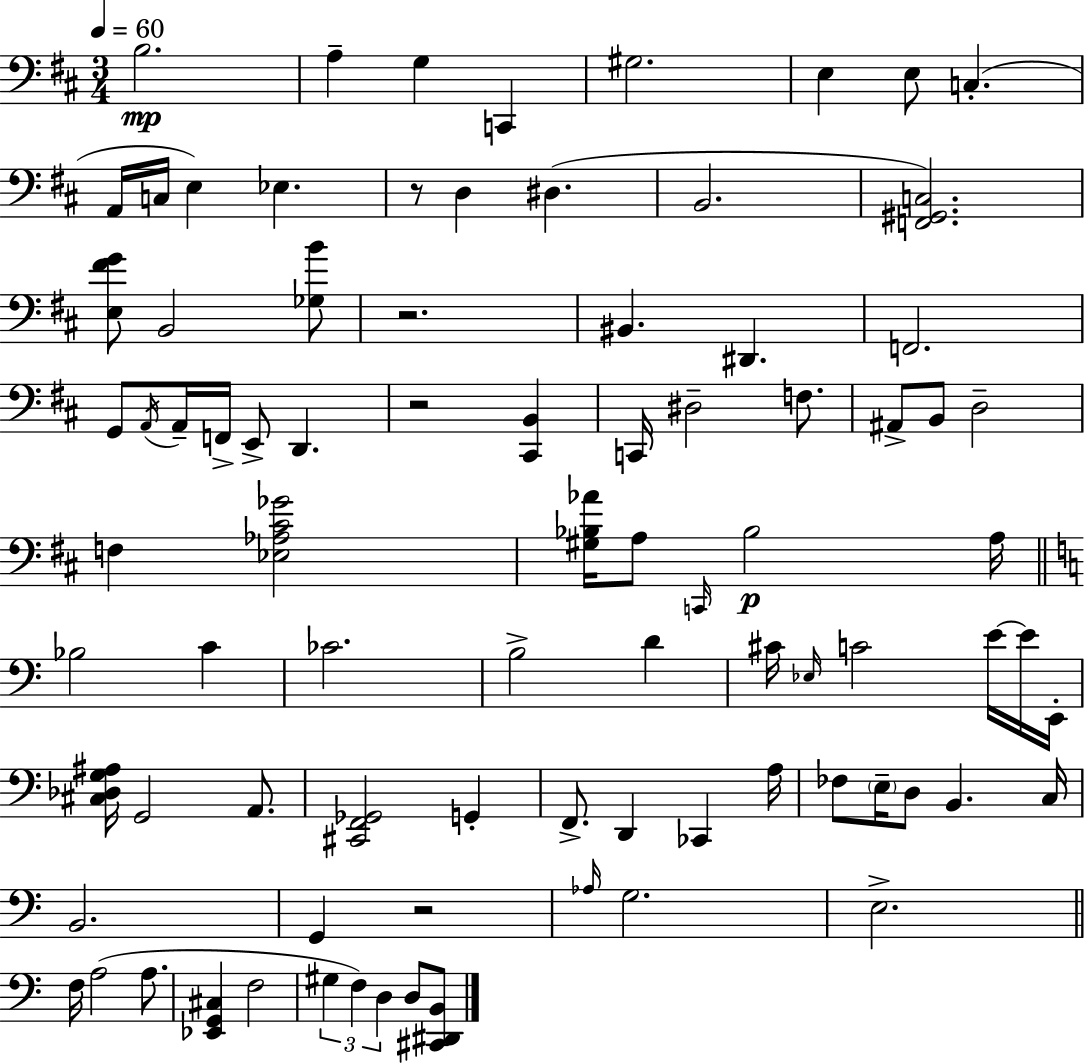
B3/h. A3/q G3/q C2/q G#3/h. E3/q E3/e C3/q. A2/s C3/s E3/q Eb3/q. R/e D3/q D#3/q. B2/h. [F2,G#2,C3]/h. [E3,F#4,G4]/e B2/h [Gb3,B4]/e R/h. B#2/q. D#2/q. F2/h. G2/e {A2/s} A2/s F2/s E2/e D2/q. R/h [C#2,B2]/q C2/s D#3/h F3/e. A#2/e B2/e D3/h F3/q [Eb3,Ab3,C#4,Gb4]/h [G#3,Bb3,Ab4]/s A3/e {C2/s} Bb3/h A3/s Bb3/h C4/q Cb4/h. B3/h D4/q C#4/s {Eb3/s} C4/h E4/s E4/s E2/s [C#3,Db3,G3,A#3]/s G2/h A2/e. [C#2,F2,Gb2]/h G2/q F2/e. D2/q Cb2/q A3/s Fb3/e E3/s D3/e B2/q. C3/s B2/h. G2/q R/h {Ab3/s} G3/h. E3/h. F3/s A3/h A3/e. [Eb2,G2,C#3]/q F3/h 3(G#3/q F3/q D3/q) D3/e [C#2,D#2,B2]/e